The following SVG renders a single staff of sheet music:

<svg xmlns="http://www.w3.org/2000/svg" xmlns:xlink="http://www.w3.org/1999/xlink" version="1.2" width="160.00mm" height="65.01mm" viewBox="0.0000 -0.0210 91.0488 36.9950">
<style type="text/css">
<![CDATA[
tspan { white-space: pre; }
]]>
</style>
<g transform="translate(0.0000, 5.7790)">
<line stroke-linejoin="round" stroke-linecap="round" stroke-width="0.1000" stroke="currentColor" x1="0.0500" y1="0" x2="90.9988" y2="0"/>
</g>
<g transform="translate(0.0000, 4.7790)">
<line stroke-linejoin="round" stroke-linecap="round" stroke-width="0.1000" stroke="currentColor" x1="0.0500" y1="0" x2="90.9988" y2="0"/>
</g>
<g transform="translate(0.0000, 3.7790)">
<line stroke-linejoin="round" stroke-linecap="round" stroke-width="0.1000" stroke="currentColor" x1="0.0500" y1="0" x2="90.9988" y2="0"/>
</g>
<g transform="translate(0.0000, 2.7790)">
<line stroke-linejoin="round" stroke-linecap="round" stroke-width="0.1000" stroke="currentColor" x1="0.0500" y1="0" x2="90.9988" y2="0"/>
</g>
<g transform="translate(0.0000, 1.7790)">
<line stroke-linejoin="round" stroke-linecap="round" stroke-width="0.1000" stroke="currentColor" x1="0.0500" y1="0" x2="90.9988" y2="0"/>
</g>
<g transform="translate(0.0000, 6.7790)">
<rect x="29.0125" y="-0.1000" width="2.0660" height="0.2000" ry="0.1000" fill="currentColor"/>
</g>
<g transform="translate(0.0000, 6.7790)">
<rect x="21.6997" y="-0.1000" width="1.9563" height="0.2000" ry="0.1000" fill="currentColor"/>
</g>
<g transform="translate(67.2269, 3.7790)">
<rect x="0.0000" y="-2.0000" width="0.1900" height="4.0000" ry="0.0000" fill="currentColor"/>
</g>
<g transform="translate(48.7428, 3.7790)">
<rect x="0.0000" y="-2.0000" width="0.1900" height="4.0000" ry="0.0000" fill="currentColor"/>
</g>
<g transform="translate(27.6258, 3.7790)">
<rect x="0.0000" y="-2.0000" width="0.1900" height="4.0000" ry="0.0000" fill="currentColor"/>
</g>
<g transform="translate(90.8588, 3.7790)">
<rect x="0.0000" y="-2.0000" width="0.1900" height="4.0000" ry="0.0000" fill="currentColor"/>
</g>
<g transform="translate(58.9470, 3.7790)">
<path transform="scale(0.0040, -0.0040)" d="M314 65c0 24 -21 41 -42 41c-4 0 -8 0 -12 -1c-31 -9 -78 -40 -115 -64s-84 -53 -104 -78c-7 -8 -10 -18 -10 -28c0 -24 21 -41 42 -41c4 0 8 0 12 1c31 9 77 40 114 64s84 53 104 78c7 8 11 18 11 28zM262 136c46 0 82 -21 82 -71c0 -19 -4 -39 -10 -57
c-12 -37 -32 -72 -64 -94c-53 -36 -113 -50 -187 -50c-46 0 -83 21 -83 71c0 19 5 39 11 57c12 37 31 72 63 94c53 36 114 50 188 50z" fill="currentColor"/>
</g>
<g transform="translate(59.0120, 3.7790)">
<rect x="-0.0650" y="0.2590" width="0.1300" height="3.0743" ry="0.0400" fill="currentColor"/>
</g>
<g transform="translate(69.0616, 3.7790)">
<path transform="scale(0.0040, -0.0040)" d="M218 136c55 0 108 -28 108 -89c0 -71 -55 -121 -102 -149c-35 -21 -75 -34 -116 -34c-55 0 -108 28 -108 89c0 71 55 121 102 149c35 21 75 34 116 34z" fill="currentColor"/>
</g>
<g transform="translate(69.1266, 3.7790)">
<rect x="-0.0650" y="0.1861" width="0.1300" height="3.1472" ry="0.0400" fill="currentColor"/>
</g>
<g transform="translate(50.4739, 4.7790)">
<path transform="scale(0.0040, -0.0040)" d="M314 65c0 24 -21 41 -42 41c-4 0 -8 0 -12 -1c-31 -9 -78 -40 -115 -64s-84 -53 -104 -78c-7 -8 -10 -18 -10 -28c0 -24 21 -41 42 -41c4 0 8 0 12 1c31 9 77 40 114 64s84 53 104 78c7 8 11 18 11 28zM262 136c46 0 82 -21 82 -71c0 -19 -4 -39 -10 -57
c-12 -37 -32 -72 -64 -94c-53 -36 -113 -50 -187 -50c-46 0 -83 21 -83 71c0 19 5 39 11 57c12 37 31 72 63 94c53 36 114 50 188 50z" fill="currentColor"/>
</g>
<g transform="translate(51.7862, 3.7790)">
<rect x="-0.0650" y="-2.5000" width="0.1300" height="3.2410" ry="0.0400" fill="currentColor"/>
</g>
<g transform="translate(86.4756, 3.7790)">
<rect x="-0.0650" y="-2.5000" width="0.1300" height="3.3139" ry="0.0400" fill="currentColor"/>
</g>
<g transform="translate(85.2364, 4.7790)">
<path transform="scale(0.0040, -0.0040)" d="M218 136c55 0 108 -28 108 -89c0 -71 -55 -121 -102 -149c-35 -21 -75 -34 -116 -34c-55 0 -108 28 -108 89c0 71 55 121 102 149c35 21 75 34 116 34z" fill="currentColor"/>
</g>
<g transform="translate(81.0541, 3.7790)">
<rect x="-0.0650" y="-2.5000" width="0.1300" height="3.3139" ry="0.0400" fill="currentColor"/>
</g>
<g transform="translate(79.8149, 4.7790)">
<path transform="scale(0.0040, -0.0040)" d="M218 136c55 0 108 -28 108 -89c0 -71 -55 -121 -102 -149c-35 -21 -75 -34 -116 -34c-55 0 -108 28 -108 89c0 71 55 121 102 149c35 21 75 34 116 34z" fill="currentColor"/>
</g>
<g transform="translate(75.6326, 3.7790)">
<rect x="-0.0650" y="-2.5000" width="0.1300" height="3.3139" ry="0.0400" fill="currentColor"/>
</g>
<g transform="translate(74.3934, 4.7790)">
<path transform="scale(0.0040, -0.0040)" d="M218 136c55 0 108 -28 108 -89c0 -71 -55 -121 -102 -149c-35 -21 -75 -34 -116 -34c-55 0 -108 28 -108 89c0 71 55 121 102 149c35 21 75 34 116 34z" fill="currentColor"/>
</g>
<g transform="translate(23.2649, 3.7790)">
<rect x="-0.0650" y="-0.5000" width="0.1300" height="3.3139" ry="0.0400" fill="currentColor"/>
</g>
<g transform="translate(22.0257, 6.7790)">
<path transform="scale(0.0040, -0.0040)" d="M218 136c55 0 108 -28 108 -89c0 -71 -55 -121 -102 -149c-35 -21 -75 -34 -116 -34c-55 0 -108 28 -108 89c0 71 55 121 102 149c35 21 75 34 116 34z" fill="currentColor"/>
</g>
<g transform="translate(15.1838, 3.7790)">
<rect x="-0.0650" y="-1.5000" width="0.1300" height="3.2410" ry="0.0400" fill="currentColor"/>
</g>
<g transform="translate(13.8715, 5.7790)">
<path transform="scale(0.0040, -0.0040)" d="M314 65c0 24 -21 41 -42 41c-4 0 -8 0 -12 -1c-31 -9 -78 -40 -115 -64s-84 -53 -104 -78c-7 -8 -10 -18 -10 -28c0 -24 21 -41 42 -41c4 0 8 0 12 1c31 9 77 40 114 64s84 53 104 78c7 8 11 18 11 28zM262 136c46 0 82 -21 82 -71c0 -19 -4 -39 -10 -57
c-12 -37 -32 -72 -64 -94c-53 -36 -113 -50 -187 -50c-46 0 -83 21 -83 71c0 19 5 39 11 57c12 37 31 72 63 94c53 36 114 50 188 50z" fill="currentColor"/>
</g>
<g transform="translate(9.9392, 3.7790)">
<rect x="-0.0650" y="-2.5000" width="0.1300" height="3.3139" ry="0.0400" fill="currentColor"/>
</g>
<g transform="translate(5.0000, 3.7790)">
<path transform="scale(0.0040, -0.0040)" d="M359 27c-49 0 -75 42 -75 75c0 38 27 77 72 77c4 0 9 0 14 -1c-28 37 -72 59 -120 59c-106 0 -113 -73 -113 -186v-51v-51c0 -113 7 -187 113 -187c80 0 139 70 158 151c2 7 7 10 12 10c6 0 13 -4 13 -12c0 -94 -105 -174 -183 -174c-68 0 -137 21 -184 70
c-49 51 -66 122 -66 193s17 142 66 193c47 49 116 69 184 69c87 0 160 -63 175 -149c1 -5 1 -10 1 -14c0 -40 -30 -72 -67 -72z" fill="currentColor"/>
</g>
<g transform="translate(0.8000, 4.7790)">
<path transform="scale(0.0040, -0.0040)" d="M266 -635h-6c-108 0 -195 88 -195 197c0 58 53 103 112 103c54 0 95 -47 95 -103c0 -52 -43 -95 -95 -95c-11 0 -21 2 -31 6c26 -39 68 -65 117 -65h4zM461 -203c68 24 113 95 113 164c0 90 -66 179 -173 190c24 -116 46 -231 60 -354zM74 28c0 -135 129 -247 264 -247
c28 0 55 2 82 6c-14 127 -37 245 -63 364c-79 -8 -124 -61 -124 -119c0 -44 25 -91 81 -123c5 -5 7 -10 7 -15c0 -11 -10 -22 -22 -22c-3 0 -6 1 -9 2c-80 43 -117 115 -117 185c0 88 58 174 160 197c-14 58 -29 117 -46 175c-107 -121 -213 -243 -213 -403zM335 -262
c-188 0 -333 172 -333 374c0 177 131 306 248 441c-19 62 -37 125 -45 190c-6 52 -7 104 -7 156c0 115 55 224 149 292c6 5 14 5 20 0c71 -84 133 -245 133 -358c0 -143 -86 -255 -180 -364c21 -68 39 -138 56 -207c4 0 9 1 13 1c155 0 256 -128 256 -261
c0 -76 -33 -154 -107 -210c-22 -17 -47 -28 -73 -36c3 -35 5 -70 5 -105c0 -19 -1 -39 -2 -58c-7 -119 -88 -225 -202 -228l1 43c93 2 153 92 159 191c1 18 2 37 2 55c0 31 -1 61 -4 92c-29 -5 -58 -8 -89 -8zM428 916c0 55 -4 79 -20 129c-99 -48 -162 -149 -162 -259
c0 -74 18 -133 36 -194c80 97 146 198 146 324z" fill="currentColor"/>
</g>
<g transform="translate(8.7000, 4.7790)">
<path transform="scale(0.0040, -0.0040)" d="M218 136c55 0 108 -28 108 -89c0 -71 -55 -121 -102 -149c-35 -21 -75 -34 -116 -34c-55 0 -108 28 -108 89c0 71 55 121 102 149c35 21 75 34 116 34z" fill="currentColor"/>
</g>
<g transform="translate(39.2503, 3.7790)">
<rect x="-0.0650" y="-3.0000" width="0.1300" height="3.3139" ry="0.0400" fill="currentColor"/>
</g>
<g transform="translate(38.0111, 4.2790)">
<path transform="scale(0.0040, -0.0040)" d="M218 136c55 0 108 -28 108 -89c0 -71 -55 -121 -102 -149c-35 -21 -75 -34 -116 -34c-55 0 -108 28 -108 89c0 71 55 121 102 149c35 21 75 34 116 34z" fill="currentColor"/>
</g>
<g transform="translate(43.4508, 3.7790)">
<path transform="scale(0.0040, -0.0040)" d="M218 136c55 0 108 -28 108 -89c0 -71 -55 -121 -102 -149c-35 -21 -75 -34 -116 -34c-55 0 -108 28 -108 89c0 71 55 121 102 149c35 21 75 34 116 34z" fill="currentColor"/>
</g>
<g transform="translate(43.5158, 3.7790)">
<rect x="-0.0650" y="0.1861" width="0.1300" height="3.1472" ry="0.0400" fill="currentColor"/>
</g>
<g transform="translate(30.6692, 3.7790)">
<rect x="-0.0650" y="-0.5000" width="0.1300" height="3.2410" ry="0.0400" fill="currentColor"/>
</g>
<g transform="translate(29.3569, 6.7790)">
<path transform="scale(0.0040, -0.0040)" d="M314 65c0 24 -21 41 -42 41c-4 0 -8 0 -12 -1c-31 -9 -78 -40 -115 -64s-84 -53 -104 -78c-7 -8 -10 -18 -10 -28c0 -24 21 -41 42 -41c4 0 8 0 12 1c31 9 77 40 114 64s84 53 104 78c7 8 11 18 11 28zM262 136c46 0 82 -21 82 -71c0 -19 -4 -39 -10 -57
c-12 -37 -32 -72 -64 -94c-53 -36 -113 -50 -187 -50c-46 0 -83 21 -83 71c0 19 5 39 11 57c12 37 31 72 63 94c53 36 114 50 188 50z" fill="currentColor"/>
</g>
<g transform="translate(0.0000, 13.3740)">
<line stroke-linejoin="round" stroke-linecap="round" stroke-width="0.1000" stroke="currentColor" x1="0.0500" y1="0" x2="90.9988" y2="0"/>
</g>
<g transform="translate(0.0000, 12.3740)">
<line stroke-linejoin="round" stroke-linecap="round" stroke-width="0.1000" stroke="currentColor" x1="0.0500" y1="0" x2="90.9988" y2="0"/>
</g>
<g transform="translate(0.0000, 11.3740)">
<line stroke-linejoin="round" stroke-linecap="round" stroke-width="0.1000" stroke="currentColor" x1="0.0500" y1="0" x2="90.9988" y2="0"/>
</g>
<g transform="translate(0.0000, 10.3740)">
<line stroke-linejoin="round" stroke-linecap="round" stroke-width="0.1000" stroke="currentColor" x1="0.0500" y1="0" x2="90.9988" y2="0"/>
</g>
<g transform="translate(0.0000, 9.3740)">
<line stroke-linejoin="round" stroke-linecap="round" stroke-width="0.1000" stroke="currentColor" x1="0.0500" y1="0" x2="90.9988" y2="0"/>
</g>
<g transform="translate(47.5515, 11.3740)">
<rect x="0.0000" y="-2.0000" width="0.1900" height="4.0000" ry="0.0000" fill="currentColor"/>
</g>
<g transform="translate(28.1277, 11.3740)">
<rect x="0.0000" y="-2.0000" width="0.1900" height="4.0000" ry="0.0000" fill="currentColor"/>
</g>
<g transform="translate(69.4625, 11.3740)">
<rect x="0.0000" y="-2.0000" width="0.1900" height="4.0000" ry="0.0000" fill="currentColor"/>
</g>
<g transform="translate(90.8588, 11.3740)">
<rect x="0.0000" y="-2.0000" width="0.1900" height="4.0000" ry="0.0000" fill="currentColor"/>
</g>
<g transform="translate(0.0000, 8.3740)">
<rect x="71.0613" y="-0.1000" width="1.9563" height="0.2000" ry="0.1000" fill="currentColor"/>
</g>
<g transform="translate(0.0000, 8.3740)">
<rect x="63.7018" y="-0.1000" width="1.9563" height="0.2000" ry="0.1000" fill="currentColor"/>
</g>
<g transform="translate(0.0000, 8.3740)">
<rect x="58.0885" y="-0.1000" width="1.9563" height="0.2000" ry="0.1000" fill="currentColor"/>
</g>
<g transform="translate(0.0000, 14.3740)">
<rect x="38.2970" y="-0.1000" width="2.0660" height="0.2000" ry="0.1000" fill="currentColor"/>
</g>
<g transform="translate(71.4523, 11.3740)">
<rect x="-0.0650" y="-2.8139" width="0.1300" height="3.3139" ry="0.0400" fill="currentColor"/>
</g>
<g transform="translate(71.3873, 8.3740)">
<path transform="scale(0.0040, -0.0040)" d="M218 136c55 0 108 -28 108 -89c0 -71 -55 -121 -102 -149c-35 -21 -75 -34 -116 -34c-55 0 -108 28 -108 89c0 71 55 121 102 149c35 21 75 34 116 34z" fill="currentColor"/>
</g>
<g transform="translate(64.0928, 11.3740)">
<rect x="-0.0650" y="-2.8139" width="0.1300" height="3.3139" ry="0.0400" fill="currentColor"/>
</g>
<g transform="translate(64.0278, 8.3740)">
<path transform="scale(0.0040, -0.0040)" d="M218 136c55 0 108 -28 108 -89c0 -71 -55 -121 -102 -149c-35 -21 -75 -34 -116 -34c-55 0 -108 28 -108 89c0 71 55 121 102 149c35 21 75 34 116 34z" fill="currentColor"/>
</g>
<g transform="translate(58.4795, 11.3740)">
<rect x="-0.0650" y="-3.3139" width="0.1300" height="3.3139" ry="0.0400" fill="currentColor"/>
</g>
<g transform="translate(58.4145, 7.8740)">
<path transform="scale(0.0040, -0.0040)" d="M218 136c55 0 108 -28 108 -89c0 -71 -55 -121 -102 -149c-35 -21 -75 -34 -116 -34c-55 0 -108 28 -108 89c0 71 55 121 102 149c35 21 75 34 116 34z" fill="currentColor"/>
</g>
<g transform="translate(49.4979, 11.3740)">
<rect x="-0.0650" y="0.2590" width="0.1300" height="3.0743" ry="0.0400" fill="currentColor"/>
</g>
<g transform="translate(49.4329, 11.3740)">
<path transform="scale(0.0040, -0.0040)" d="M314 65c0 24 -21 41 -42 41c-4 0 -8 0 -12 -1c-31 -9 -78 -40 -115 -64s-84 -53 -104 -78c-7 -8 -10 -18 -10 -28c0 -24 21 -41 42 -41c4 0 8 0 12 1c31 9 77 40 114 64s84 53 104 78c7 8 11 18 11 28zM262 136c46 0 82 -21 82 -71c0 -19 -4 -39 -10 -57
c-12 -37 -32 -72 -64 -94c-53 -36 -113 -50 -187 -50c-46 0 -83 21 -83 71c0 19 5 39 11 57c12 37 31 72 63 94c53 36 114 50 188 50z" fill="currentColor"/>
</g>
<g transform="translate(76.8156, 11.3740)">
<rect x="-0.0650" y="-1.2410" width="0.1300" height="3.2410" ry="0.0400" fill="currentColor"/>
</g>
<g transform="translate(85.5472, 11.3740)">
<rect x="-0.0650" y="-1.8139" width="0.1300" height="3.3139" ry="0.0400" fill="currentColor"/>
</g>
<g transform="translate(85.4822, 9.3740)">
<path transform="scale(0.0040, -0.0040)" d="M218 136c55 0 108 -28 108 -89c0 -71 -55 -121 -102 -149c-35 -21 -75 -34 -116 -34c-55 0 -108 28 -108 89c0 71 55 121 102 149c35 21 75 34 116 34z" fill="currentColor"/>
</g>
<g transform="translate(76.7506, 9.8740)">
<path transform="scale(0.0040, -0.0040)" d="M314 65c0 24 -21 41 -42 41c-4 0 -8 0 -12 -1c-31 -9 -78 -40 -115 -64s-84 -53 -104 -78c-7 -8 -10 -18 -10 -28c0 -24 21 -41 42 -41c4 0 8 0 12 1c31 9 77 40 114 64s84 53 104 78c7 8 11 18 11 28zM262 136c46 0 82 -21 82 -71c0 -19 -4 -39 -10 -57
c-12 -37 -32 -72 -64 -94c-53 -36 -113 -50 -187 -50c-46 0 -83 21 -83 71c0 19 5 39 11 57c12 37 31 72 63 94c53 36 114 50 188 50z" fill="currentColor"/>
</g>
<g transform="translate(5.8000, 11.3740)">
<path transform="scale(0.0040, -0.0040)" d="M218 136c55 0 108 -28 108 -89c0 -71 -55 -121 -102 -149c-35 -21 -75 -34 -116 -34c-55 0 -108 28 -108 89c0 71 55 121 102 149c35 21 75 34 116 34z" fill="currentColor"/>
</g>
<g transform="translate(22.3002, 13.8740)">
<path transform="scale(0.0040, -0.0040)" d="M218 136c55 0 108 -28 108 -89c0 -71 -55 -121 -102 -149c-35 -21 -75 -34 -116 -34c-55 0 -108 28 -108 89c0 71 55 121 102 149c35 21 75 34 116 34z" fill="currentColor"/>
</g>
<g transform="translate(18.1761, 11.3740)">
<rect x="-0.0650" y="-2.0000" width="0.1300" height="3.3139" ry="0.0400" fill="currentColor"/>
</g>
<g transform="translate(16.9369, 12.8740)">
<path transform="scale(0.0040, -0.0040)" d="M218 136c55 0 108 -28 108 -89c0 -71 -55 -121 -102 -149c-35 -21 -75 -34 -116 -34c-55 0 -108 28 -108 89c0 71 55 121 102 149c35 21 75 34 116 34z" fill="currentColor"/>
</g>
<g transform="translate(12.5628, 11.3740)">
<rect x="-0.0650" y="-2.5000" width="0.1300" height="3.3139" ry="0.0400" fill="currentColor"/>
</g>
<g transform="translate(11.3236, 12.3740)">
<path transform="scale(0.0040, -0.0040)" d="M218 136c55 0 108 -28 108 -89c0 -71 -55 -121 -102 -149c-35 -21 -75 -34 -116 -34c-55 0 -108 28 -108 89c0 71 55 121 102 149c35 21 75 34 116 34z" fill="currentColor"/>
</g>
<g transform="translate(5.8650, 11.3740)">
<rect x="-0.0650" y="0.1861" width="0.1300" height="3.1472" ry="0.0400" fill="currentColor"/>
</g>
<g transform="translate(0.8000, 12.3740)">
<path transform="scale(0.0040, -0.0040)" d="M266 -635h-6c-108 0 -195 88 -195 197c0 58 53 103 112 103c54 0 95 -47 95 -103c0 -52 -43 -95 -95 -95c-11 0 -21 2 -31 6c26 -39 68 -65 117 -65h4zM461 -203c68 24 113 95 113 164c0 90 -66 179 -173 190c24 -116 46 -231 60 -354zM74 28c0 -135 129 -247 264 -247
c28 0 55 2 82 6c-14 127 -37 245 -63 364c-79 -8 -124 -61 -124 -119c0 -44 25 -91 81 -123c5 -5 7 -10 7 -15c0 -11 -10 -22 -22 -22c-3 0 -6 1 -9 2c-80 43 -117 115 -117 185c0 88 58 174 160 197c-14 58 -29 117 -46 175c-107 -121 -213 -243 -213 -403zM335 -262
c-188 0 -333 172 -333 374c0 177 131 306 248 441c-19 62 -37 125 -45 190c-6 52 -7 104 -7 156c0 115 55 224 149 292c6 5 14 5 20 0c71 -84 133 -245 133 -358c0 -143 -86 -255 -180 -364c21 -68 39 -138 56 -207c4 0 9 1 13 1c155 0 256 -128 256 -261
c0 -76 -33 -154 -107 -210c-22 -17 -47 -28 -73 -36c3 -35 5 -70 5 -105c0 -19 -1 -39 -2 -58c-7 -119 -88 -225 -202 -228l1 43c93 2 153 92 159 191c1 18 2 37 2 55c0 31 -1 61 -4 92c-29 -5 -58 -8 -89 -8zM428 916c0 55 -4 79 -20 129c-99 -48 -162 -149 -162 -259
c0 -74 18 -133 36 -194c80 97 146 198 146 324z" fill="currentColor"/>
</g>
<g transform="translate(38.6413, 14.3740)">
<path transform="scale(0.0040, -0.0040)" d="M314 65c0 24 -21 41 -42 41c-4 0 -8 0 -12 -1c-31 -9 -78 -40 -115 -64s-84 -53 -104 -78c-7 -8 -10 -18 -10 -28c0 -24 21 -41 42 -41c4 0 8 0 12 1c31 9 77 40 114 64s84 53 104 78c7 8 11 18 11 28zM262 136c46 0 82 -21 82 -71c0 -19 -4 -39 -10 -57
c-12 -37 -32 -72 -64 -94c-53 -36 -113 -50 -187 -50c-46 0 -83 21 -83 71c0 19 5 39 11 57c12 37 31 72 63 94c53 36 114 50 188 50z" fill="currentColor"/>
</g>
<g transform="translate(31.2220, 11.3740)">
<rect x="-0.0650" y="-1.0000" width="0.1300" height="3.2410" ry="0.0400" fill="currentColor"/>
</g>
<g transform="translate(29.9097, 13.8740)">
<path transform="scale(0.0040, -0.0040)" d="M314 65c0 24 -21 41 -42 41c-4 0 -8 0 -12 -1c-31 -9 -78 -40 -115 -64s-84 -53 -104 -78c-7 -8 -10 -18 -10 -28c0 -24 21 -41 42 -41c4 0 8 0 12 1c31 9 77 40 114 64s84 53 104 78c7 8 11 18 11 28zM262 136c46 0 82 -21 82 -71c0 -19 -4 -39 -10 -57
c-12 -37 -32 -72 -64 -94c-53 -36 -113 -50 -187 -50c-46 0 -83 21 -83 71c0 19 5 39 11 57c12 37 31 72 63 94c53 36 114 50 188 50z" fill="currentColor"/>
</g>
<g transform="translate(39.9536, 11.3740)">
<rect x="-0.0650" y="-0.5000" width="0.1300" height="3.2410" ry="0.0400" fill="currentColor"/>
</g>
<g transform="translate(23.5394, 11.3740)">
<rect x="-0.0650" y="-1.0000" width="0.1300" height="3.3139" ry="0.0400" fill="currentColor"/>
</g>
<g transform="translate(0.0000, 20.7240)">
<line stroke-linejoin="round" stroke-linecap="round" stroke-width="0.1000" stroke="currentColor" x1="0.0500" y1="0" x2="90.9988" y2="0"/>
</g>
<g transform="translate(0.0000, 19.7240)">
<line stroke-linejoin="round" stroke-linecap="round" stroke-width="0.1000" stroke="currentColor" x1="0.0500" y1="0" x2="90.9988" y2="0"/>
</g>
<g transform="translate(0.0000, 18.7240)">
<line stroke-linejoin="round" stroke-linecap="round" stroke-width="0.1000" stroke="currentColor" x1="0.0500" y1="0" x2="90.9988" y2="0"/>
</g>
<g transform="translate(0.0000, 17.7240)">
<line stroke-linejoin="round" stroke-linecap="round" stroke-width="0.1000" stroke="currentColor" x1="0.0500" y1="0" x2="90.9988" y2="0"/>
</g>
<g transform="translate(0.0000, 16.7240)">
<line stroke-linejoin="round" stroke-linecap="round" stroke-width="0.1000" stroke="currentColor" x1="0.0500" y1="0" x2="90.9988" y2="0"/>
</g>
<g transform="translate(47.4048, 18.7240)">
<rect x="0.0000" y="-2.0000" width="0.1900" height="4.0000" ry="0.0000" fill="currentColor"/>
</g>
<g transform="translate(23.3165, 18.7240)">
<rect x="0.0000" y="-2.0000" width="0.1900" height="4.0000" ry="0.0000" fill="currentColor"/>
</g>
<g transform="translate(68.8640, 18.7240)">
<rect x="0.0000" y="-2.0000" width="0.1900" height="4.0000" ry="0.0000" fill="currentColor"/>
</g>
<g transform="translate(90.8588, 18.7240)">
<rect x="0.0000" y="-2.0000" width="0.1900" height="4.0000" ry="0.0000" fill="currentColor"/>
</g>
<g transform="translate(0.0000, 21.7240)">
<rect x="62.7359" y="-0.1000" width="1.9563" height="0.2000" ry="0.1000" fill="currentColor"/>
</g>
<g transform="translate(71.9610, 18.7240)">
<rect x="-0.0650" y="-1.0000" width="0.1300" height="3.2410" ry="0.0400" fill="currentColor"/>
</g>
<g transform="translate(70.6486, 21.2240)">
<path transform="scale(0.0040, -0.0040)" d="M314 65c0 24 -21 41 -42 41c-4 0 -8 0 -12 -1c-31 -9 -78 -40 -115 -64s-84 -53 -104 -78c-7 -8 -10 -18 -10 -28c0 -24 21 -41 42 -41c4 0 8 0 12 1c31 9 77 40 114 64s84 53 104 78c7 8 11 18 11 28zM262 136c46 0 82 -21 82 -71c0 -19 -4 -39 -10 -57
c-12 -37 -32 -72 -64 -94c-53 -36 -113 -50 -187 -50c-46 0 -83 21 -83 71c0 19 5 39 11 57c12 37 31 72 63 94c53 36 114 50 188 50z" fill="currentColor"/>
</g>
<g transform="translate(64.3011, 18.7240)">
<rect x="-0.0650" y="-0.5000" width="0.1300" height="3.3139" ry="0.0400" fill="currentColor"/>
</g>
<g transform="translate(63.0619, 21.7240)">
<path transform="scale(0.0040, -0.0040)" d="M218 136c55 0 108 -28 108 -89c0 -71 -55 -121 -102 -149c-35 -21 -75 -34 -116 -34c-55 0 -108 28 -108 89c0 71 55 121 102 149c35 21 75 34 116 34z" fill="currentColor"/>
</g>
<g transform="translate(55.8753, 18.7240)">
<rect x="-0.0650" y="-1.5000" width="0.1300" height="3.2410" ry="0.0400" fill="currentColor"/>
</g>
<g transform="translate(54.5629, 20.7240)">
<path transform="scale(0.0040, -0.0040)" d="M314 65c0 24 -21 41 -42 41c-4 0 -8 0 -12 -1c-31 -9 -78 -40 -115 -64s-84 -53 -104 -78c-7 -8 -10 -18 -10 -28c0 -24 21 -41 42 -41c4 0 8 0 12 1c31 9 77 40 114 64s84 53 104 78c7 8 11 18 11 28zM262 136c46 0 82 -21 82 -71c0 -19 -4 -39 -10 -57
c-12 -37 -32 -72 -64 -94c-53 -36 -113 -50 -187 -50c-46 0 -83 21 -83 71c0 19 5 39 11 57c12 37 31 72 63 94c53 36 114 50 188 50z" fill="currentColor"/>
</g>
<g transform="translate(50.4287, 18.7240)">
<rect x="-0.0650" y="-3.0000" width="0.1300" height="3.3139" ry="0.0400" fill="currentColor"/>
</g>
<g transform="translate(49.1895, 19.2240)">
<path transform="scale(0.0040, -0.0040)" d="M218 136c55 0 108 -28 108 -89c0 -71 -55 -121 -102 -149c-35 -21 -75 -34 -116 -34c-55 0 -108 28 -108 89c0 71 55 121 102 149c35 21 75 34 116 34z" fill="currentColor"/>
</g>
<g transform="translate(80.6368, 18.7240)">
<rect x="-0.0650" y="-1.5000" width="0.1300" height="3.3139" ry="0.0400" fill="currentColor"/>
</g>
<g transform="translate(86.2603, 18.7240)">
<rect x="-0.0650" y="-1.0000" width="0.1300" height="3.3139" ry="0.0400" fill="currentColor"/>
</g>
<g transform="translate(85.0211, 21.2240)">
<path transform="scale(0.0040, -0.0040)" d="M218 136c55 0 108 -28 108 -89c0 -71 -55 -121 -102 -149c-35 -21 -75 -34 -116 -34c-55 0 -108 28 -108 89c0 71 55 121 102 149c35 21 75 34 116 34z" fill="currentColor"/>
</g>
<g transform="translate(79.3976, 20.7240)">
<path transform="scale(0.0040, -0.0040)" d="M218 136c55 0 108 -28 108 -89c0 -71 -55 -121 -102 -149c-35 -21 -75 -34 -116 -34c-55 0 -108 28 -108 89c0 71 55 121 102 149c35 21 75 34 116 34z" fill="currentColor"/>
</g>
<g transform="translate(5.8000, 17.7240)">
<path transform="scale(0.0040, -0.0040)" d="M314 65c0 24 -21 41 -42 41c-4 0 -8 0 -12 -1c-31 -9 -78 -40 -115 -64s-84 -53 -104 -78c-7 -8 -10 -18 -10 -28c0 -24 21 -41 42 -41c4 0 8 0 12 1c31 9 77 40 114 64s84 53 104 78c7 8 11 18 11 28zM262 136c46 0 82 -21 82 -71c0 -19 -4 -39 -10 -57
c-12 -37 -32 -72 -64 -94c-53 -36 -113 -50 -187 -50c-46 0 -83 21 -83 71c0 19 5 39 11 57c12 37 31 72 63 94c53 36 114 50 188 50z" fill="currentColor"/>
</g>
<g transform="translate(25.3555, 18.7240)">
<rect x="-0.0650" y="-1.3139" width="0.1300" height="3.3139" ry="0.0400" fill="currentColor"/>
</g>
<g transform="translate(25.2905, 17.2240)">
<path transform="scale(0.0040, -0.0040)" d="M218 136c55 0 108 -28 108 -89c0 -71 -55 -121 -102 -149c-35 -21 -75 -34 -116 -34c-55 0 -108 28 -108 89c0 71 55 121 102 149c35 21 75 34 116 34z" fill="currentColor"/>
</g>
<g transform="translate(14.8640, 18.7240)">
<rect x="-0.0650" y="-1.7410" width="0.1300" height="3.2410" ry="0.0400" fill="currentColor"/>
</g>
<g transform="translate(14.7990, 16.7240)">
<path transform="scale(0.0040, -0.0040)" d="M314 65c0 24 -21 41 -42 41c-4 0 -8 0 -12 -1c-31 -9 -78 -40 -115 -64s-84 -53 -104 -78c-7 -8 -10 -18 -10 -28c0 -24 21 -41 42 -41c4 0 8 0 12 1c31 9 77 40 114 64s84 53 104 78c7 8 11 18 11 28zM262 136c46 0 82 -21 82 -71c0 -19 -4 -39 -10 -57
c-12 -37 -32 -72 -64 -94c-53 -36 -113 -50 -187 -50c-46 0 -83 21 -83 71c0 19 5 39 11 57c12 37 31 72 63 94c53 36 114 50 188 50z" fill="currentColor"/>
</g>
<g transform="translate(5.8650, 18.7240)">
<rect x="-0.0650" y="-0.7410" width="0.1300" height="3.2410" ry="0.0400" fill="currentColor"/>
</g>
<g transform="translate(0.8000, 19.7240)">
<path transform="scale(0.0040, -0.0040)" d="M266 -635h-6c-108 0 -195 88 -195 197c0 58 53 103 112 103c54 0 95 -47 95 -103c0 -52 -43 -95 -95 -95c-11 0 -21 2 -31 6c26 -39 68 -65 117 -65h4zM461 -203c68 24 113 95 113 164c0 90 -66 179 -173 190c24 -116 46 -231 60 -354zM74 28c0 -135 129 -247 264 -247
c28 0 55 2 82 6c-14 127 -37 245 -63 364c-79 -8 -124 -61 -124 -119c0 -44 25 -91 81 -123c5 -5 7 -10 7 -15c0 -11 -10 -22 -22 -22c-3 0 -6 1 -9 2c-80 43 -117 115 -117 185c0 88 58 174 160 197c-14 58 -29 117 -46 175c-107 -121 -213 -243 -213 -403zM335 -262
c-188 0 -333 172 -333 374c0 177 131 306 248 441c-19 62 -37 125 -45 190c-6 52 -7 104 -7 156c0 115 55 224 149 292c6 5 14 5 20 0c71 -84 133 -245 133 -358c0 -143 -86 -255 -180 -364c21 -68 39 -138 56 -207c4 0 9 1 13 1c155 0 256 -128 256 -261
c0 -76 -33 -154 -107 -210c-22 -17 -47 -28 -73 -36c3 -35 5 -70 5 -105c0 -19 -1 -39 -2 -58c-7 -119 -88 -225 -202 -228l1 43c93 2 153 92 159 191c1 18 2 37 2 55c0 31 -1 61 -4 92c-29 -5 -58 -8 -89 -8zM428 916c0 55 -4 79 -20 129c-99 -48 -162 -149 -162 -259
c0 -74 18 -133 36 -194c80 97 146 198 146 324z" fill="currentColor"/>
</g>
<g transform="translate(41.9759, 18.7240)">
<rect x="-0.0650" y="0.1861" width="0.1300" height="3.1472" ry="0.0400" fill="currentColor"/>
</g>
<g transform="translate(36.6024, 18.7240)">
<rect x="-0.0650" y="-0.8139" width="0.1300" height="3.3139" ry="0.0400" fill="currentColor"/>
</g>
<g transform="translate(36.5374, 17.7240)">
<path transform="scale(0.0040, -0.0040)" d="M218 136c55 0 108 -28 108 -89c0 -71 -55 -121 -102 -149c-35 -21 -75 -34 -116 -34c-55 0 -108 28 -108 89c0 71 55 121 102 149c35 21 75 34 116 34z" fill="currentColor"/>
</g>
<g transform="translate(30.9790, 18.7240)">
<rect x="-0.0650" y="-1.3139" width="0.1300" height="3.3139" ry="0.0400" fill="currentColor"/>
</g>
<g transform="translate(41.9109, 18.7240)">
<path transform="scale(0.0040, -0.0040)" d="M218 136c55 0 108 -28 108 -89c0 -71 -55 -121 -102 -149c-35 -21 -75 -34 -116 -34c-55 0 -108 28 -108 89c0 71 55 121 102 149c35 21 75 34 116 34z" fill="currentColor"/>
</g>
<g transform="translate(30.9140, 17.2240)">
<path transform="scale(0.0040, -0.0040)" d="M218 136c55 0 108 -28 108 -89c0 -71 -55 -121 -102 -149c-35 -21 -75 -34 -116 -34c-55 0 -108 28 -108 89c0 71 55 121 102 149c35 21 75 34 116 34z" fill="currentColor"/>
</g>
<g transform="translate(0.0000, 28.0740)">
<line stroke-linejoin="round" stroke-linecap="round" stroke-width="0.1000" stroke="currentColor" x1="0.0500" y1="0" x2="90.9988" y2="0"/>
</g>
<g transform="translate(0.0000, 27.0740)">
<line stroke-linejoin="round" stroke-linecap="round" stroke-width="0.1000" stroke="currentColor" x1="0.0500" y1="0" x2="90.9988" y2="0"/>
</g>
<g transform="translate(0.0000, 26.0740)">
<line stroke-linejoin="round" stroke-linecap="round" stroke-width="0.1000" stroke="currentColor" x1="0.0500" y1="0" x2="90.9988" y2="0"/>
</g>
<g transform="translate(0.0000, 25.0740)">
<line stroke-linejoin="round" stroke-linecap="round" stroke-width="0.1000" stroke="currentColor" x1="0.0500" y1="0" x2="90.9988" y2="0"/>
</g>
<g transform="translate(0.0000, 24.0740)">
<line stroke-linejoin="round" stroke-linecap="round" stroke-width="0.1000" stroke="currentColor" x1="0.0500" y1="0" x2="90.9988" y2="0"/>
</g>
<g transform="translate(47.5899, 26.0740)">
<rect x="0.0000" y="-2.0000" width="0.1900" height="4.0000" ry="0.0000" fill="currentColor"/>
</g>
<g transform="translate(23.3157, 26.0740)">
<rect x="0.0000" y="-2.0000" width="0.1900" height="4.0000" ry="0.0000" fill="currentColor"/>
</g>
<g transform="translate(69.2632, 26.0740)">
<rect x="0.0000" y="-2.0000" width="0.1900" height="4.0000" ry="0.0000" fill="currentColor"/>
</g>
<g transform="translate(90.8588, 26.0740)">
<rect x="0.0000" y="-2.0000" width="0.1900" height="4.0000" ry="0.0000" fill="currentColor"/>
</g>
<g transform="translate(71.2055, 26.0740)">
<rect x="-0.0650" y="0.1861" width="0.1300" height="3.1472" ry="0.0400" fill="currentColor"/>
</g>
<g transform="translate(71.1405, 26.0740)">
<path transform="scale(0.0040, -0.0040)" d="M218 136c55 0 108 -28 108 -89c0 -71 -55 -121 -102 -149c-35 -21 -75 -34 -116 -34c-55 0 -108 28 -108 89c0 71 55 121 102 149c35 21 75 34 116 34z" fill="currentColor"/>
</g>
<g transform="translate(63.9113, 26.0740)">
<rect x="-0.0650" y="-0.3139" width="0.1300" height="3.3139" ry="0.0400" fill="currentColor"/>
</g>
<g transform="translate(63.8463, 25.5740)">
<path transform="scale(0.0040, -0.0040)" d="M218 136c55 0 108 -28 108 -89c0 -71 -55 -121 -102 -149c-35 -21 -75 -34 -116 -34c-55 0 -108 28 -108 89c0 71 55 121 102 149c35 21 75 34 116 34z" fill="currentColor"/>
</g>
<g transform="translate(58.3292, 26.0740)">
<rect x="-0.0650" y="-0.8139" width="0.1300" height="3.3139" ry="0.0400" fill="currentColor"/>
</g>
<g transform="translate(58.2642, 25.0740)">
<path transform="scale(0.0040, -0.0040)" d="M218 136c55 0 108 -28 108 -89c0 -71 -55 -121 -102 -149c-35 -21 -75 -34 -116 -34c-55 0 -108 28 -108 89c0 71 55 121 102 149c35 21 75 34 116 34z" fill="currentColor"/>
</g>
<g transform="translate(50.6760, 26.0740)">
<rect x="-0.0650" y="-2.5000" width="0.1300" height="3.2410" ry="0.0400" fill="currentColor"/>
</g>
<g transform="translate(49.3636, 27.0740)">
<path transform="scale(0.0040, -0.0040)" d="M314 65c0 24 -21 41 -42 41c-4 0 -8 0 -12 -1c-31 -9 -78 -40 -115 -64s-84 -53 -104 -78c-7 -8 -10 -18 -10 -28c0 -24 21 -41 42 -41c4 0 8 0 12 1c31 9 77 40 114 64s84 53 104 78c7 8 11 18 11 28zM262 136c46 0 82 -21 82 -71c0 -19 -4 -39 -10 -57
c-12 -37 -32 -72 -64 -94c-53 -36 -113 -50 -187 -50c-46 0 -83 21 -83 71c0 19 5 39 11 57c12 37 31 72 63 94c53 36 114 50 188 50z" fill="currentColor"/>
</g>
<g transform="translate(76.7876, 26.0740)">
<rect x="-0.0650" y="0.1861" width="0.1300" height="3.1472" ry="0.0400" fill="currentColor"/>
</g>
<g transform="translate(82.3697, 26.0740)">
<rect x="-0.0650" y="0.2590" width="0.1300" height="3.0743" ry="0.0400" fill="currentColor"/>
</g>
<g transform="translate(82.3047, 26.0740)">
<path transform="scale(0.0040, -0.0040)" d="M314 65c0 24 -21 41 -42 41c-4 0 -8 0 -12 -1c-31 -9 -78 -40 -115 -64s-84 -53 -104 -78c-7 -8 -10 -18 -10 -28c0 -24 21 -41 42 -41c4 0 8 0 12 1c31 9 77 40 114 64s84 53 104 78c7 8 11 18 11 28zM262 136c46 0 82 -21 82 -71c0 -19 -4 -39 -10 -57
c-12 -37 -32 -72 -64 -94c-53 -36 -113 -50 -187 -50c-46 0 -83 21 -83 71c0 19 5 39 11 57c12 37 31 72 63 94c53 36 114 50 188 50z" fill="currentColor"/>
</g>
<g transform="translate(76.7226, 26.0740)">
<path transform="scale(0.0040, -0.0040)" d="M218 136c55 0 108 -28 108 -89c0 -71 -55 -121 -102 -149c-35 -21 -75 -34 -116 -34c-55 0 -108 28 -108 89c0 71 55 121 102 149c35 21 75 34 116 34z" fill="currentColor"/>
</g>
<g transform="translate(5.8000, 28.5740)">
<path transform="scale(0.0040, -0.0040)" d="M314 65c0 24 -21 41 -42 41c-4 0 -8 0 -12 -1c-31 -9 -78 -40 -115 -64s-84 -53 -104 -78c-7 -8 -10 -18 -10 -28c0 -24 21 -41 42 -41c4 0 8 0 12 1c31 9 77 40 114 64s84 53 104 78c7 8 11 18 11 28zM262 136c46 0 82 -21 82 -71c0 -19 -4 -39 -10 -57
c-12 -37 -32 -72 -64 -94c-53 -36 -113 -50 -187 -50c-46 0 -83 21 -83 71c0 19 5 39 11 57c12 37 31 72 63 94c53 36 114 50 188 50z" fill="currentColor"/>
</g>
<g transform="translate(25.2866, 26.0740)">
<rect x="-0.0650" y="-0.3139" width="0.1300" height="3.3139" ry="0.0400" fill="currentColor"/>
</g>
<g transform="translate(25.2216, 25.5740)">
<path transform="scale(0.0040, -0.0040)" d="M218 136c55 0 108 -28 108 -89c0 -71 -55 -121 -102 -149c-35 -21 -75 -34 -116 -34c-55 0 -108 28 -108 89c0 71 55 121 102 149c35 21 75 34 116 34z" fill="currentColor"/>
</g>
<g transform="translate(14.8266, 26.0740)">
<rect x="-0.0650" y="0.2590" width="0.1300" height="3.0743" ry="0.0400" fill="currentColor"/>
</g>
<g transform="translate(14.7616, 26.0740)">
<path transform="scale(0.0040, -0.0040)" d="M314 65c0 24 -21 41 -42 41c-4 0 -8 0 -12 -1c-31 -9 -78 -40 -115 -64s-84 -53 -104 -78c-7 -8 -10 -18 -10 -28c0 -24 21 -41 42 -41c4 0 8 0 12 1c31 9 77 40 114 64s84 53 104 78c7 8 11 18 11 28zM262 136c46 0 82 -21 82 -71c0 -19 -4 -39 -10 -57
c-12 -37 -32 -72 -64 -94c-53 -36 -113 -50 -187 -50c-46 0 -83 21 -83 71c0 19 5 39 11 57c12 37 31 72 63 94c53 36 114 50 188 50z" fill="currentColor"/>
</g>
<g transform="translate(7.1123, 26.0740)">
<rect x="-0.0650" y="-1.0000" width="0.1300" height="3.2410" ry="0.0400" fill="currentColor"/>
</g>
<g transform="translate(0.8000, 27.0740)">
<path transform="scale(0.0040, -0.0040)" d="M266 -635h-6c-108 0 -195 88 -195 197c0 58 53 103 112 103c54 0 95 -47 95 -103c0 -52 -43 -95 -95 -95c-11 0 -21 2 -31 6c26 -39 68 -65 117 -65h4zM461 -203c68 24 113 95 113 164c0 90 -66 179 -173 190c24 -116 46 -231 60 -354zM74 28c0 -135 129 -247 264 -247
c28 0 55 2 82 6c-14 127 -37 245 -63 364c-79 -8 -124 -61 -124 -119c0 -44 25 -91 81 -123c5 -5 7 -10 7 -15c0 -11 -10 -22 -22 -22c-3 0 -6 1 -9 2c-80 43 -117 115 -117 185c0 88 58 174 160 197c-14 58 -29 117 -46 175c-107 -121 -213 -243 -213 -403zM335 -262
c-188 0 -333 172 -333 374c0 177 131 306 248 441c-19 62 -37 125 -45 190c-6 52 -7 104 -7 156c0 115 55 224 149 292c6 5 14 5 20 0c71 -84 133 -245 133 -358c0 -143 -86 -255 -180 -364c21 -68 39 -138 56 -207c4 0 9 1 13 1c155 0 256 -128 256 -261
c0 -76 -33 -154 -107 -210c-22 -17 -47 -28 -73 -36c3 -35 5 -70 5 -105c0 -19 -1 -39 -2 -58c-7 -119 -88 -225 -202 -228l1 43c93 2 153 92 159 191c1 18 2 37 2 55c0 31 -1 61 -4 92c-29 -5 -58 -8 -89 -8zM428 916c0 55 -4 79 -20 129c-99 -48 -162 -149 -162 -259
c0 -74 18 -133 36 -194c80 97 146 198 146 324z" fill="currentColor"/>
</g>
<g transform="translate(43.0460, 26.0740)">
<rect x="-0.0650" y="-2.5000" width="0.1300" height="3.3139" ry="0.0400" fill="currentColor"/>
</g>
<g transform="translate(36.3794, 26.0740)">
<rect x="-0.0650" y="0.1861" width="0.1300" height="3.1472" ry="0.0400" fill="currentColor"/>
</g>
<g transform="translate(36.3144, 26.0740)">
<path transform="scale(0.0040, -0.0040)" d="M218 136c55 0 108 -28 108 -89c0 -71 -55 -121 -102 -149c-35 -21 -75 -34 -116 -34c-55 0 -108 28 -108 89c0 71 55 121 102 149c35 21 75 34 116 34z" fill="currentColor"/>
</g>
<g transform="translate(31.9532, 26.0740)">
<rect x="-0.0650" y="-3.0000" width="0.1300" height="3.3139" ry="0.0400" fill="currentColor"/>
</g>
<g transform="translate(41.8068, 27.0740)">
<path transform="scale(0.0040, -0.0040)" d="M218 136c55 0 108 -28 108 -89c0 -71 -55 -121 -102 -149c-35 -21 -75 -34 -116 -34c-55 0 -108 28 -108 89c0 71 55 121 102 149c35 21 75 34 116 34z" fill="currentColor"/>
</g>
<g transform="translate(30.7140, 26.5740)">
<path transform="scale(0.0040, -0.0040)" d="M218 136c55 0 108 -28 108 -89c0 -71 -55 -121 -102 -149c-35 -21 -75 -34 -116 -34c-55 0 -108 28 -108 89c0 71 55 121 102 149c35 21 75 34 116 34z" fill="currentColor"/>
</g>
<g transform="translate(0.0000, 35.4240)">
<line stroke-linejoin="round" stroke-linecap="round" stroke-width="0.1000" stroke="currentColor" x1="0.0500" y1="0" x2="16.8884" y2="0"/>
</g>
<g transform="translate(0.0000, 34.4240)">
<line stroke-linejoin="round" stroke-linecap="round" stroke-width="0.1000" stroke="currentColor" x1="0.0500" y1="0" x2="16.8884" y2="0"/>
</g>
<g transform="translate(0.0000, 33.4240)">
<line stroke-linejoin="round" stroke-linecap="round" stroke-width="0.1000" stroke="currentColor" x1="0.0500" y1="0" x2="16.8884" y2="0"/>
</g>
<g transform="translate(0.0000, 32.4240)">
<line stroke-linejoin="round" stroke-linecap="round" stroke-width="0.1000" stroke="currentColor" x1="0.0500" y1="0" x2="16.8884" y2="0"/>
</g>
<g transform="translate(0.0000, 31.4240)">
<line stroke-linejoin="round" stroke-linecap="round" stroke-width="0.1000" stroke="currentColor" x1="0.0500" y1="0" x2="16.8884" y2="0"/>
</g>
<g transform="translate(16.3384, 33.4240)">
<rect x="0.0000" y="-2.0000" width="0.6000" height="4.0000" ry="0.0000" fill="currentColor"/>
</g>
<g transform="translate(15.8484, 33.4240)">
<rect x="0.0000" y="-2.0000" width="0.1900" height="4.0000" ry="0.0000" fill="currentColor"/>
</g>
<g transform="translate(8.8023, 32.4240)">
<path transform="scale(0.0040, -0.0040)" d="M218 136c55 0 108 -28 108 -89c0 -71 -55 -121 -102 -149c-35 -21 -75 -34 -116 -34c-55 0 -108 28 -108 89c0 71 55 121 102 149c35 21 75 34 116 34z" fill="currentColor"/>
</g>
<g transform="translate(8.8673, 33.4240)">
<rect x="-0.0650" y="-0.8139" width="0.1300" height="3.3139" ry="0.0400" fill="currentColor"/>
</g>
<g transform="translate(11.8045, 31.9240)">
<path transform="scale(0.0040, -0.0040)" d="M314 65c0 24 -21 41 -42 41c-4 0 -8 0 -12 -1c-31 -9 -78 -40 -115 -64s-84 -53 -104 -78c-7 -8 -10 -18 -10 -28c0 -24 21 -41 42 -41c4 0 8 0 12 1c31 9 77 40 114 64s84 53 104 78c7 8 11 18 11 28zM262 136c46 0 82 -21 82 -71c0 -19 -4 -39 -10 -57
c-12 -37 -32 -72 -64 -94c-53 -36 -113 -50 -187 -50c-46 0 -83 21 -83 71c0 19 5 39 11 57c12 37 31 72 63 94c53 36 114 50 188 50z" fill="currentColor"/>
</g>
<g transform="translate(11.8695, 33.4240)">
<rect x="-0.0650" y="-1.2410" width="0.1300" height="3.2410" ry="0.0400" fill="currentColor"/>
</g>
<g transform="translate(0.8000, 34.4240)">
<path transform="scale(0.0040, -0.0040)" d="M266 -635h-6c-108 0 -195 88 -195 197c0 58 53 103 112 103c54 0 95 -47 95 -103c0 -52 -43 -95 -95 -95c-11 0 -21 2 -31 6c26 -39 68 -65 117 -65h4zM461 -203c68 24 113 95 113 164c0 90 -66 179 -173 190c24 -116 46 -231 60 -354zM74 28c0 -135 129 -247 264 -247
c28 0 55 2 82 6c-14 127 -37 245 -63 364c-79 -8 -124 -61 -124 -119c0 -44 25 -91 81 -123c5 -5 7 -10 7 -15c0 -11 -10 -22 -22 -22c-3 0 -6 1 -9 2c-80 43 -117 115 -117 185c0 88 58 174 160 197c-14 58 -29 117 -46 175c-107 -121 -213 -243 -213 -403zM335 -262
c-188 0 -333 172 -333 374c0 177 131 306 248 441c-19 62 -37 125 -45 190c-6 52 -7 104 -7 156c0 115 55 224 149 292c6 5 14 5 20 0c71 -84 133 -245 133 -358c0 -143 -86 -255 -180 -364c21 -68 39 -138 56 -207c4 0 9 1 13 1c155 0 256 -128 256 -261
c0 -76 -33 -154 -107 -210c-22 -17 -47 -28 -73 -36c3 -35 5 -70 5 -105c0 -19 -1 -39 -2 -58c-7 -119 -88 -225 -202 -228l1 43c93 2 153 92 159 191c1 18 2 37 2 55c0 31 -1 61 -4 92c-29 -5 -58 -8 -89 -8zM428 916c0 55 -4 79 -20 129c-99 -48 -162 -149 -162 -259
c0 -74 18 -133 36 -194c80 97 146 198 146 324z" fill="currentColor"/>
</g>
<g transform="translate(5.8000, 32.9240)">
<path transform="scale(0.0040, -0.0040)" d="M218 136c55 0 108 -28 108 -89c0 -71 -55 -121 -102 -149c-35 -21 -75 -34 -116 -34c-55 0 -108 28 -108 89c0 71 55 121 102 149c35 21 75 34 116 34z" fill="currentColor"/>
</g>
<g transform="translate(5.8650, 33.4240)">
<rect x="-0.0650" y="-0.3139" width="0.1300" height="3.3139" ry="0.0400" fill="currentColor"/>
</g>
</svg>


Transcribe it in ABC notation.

X:1
T:
M:C
L:1/8
K:C
G2 E4 C2 | C4 A2 B2 | G4 B4 | B2 G2 G2 G2 |
B2 G2 F2 D2 | D4 C4 | B4 b2 a2 | a2 e4 f2 |
d4 f4 | e2 e2 d2 B2 | A2 E4 C2 | D4 E2 D2 |
D4 B4 | c2 A2 B2 G2 | G4 d2 c2 | B2 B2 B4 |
c2 d2 e4 |]